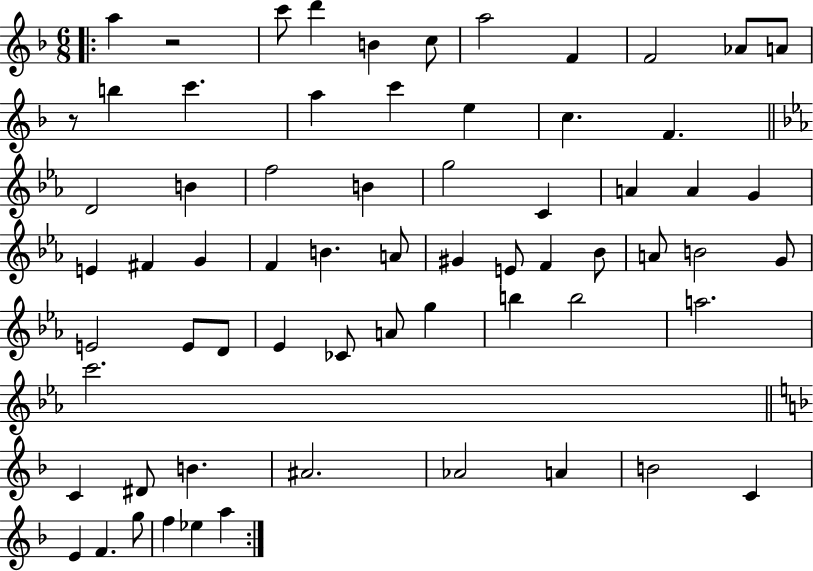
{
  \clef treble
  \numericTimeSignature
  \time 6/8
  \key f \major
  \repeat volta 2 { \bar ".|:" a''4 r2 | c'''8 d'''4 b'4 c''8 | a''2 f'4 | f'2 aes'8 a'8 | \break r8 b''4 c'''4. | a''4 c'''4 e''4 | c''4. f'4. | \bar "||" \break \key ees \major d'2 b'4 | f''2 b'4 | g''2 c'4 | a'4 a'4 g'4 | \break e'4 fis'4 g'4 | f'4 b'4. a'8 | gis'4 e'8 f'4 bes'8 | a'8 b'2 g'8 | \break e'2 e'8 d'8 | ees'4 ces'8 a'8 g''4 | b''4 b''2 | a''2. | \break c'''2. | \bar "||" \break \key f \major c'4 dis'8 b'4. | ais'2. | aes'2 a'4 | b'2 c'4 | \break e'4 f'4. g''8 | f''4 ees''4 a''4 | }
}